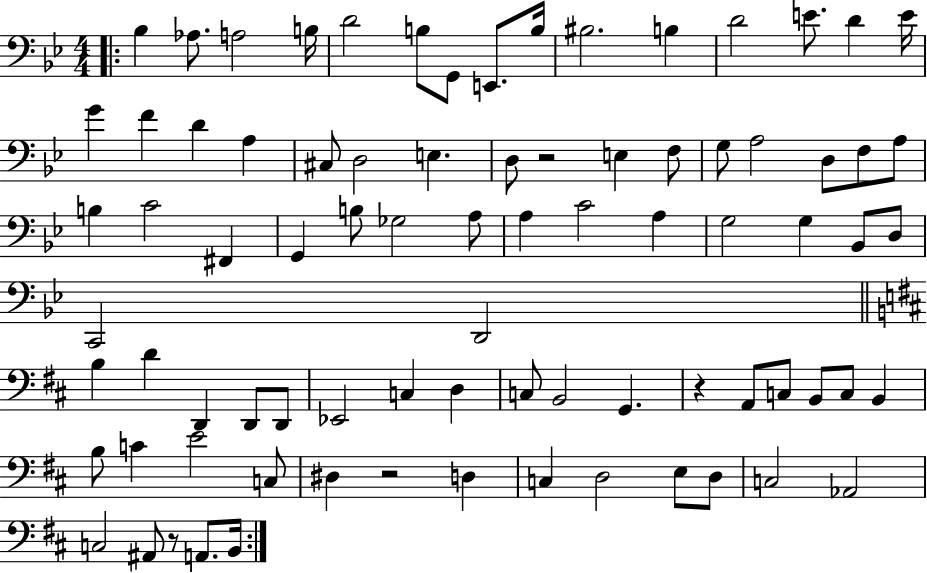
{
  \clef bass
  \numericTimeSignature
  \time 4/4
  \key bes \major
  \repeat volta 2 { \bar ".|:" bes4 aes8. a2 b16 | d'2 b8 g,8 e,8. b16 | bis2. b4 | d'2 e'8. d'4 e'16 | \break g'4 f'4 d'4 a4 | cis8 d2 e4. | d8 r2 e4 f8 | g8 a2 d8 f8 a8 | \break b4 c'2 fis,4 | g,4 b8 ges2 a8 | a4 c'2 a4 | g2 g4 bes,8 d8 | \break c,2 d,2 | \bar "||" \break \key d \major b4 d'4 d,4 d,8 d,8 | ees,2 c4 d4 | c8 b,2 g,4. | r4 a,8 c8 b,8 c8 b,4 | \break b8 c'4 e'2 c8 | dis4 r2 d4 | c4 d2 e8 d8 | c2 aes,2 | \break c2 ais,8 r8 a,8. b,16 | }
}